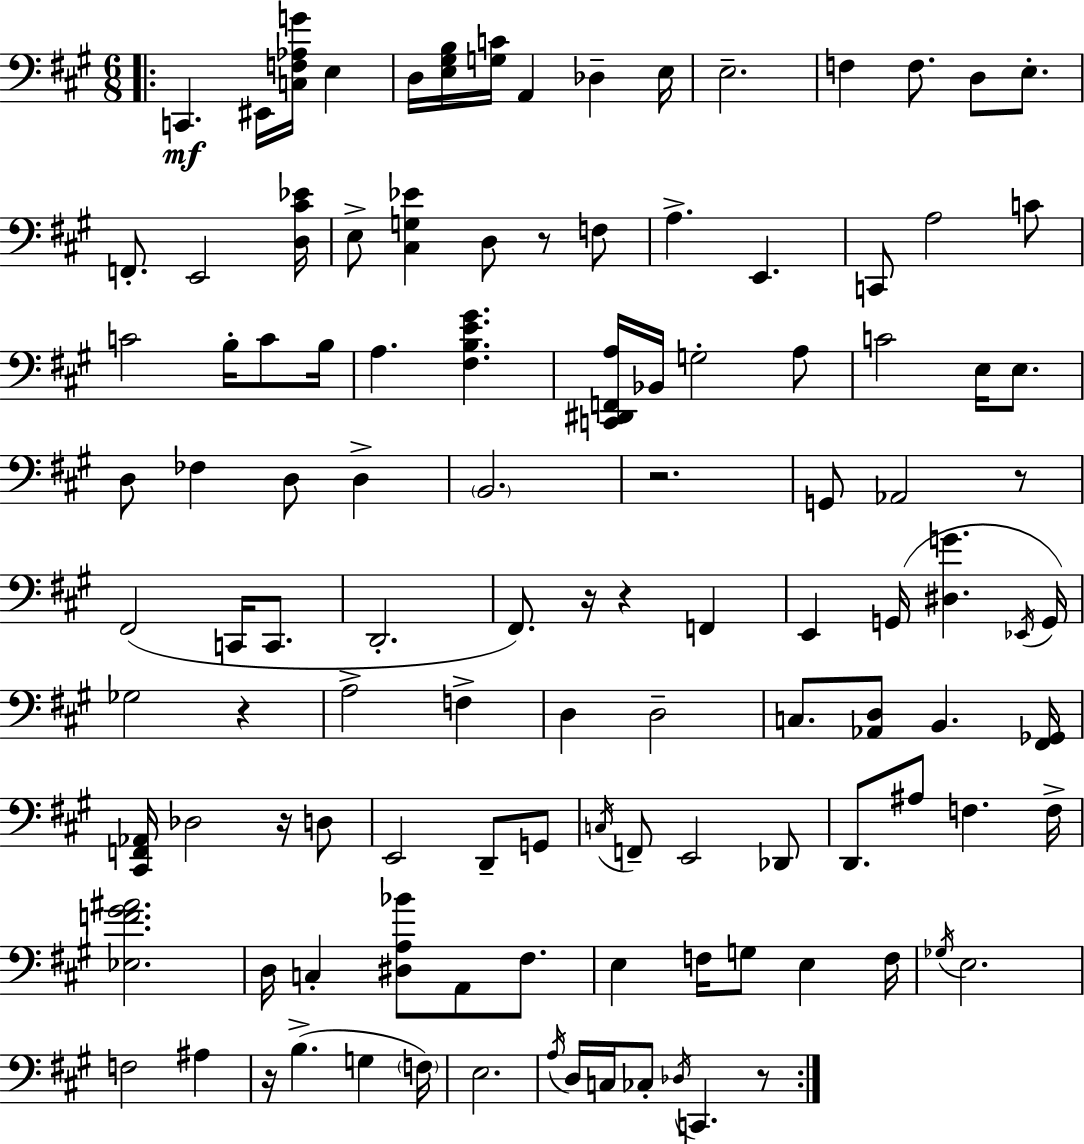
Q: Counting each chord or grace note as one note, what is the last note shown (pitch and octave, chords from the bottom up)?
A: C2